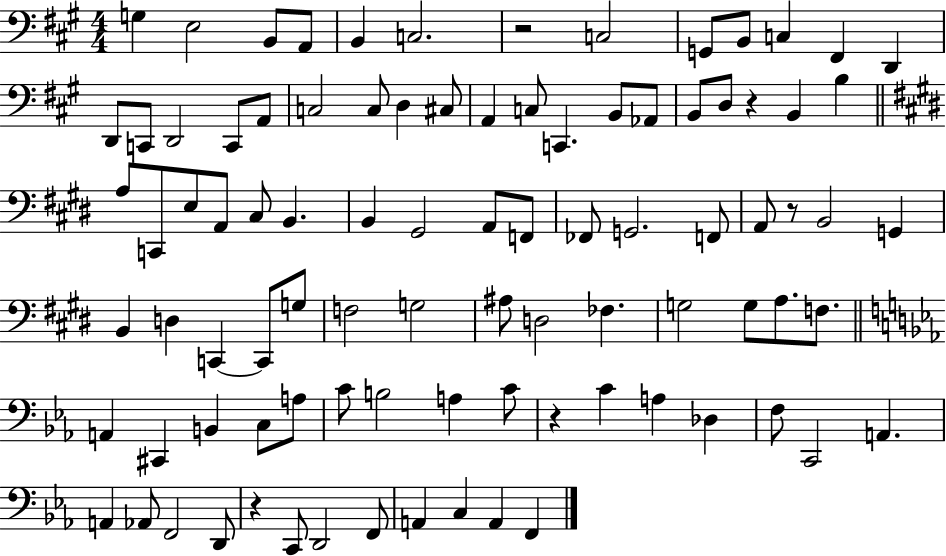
X:1
T:
M:4/4
L:1/8
K:A clef=bass
=G,2 E,4 B,, A,, | B,,2 =C,6 | z4 =C,4 | =G,, B,, =C,2 F,,2 D,,2 |
D,, =C,, D,,4 =C,, A,, | =C,4 =C, D,2 ^C, | A,,2 =C, =C,,3 B,, _A,, | B,, D, z2 B,,2 B,2 ||
K:E clef=bass
A, =C,, E, A,, ^C, B,,3 | B,,2 G,,4 A,, =F,, | _F,, =G,,6 =F,, | A,, z B,,4 =G,,2 |
B,,2 =D,2 =C,,2- =C,, =G, | =F,4 =G,4 | ^A, =D,4 _F,3 | =G,4 =G, A,3/2 =F,3/2 ||
K:Eb clef=bass
=A,,2 ^C,,2 =B,,2 =C, =A, | C =B,4 =A,2 C | z2 C2 =A,2 _D,2 | F, C,,4 =A,,3 |
=A,,2 _A,, F,,4 D,, | z2 C,, D,,4 F,, | =A,,2 C,2 =A,,2 F,,2 |]